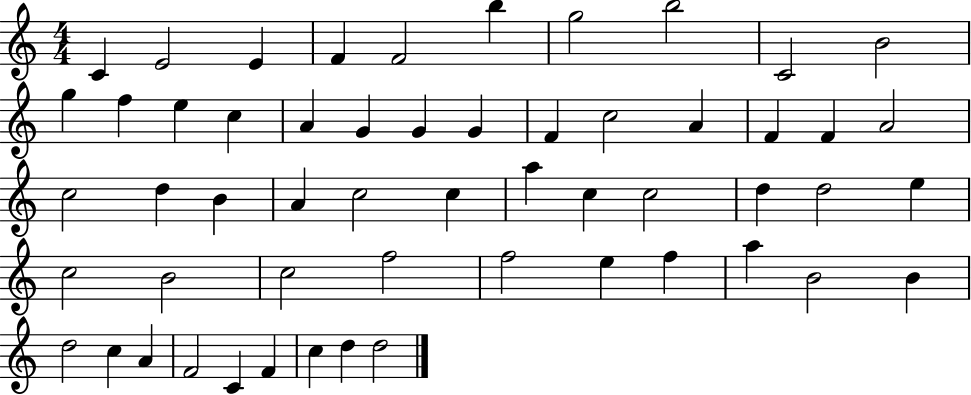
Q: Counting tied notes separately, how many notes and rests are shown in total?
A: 55